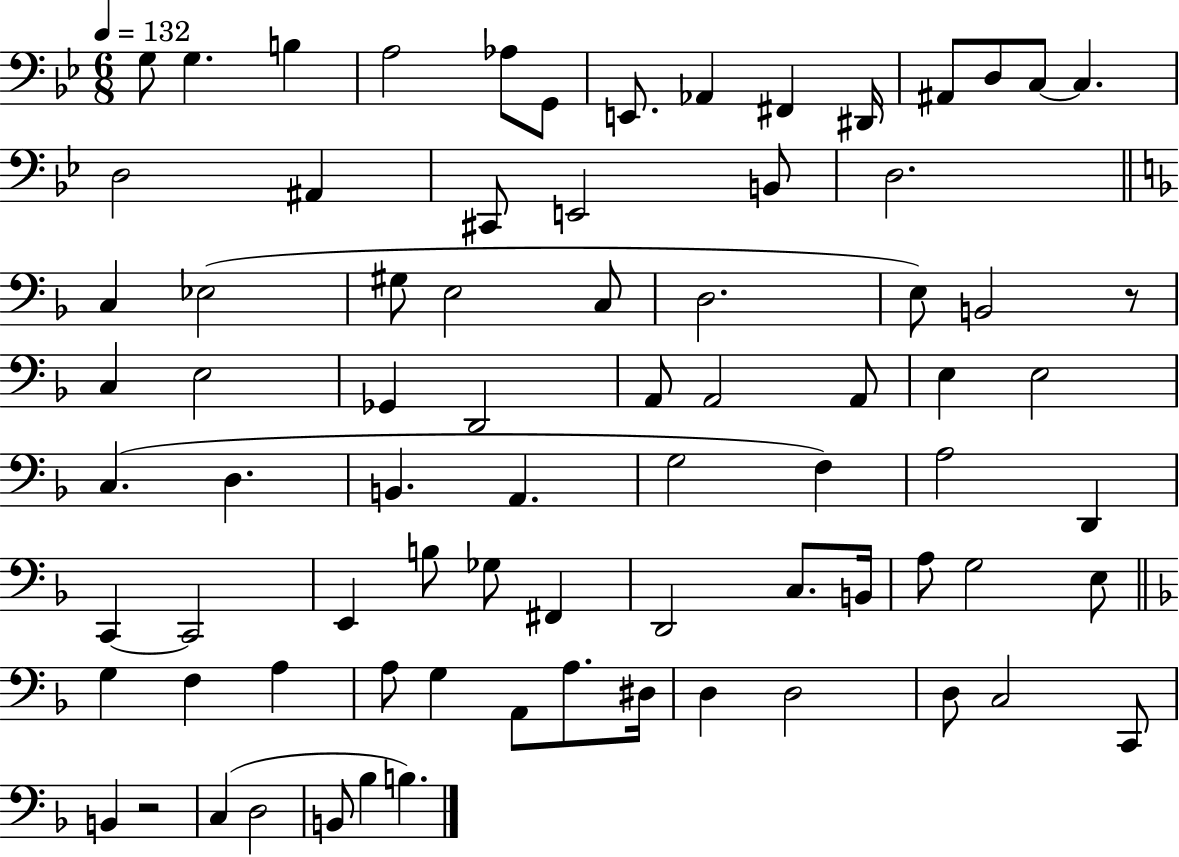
{
  \clef bass
  \numericTimeSignature
  \time 6/8
  \key bes \major
  \tempo 4 = 132
  g8 g4. b4 | a2 aes8 g,8 | e,8. aes,4 fis,4 dis,16 | ais,8 d8 c8~ c4. | \break d2 ais,4 | cis,8 e,2 b,8 | d2. | \bar "||" \break \key f \major c4 ees2( | gis8 e2 c8 | d2. | e8) b,2 r8 | \break c4 e2 | ges,4 d,2 | a,8 a,2 a,8 | e4 e2 | \break c4.( d4. | b,4. a,4. | g2 f4) | a2 d,4 | \break c,4~ c,2 | e,4 b8 ges8 fis,4 | d,2 c8. b,16 | a8 g2 e8 | \break \bar "||" \break \key f \major g4 f4 a4 | a8 g4 a,8 a8. dis16 | d4 d2 | d8 c2 c,8 | \break b,4 r2 | c4( d2 | b,8 bes4 b4.) | \bar "|."
}